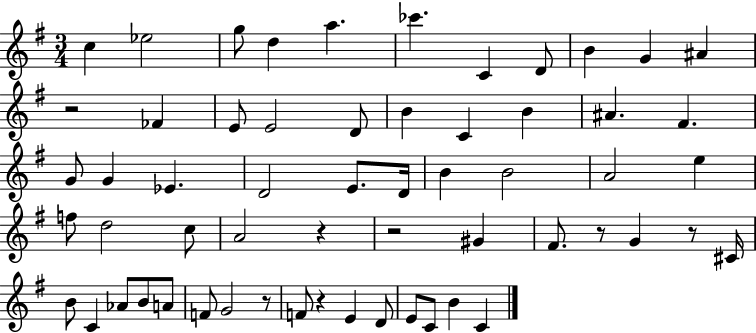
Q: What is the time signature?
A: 3/4